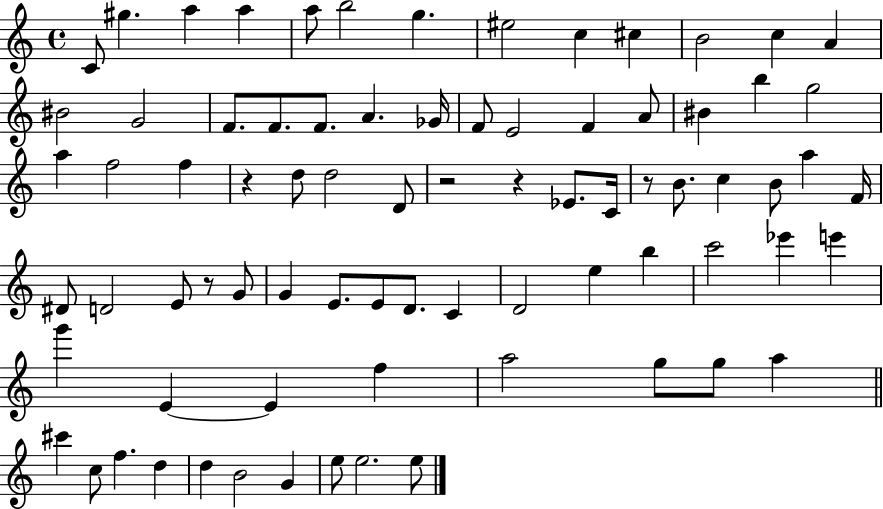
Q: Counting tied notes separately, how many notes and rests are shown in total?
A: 78